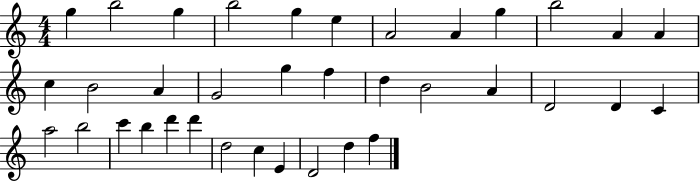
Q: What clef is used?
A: treble